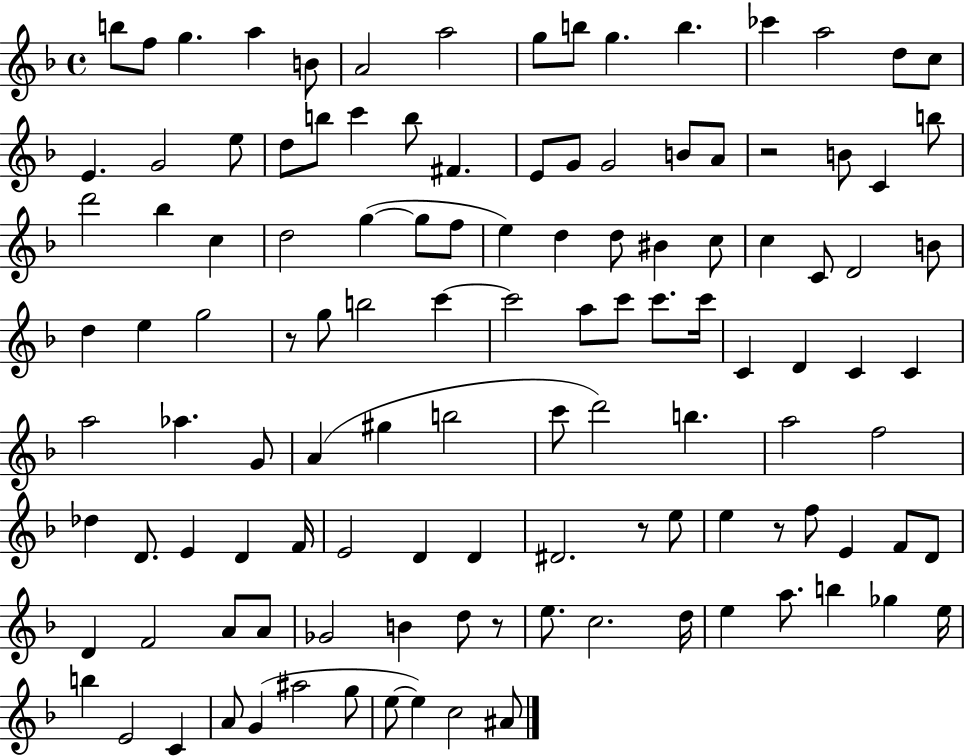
B5/e F5/e G5/q. A5/q B4/e A4/h A5/h G5/e B5/e G5/q. B5/q. Cb6/q A5/h D5/e C5/e E4/q. G4/h E5/e D5/e B5/e C6/q B5/e F#4/q. E4/e G4/e G4/h B4/e A4/e R/h B4/e C4/q B5/e D6/h Bb5/q C5/q D5/h G5/q G5/e F5/e E5/q D5/q D5/e B#4/q C5/e C5/q C4/e D4/h B4/e D5/q E5/q G5/h R/e G5/e B5/h C6/q C6/h A5/e C6/e C6/e. C6/s C4/q D4/q C4/q C4/q A5/h Ab5/q. G4/e A4/q G#5/q B5/h C6/e D6/h B5/q. A5/h F5/h Db5/q D4/e. E4/q D4/q F4/s E4/h D4/q D4/q D#4/h. R/e E5/e E5/q R/e F5/e E4/q F4/e D4/e D4/q F4/h A4/e A4/e Gb4/h B4/q D5/e R/e E5/e. C5/h. D5/s E5/q A5/e. B5/q Gb5/q E5/s B5/q E4/h C4/q A4/e G4/q A#5/h G5/e E5/e E5/q C5/h A#4/e